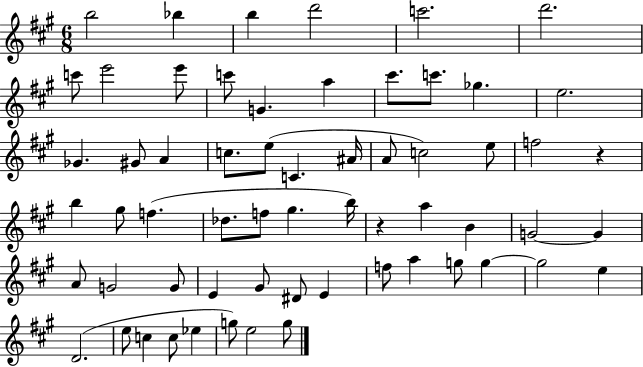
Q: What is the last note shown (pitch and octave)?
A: G5